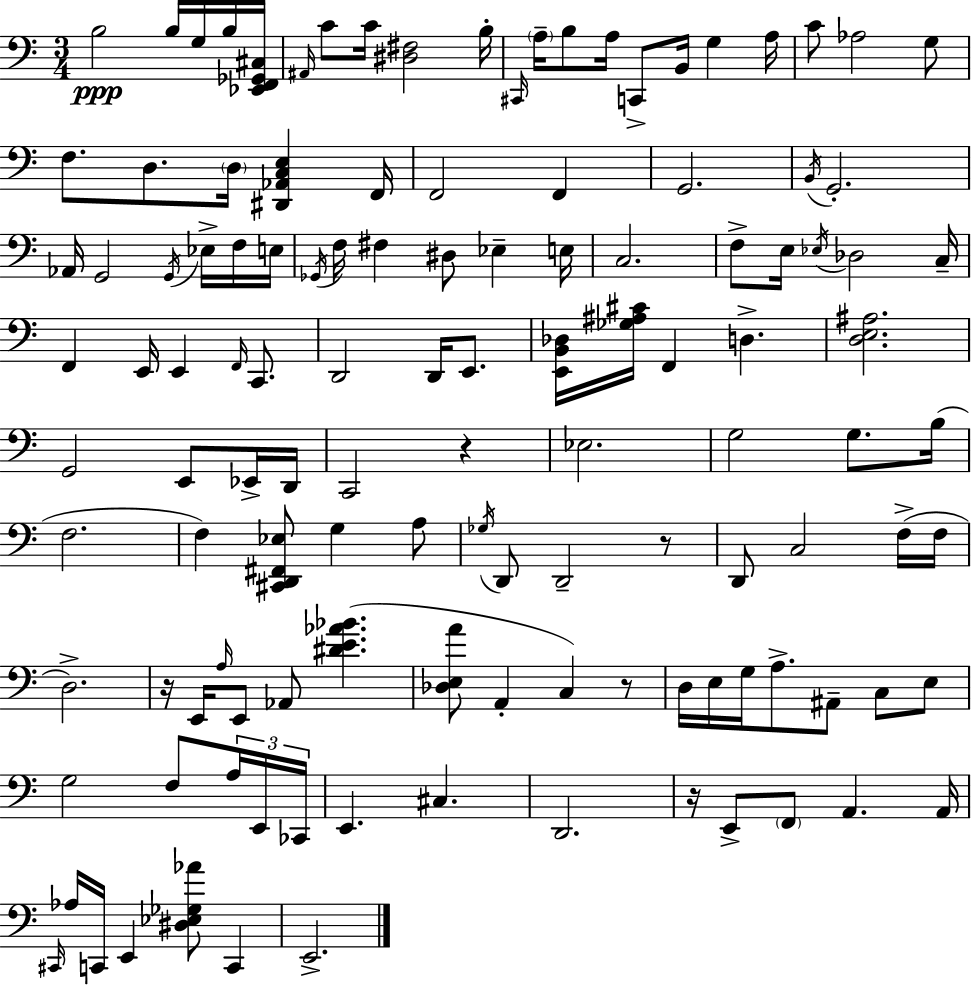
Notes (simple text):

B3/h B3/s G3/s B3/s [Eb2,F2,Gb2,C#3]/s {A#2/s} C4/e C4/s [D#3,F#3]/h B3/s {C#2/s} A3/s B3/e A3/s C2/e B2/s G3/q A3/s C4/e Ab3/h G3/e F3/e. D3/e. D3/s [D#2,Ab2,C3,E3]/q F2/s F2/h F2/q G2/h. {B2/s} G2/h. Ab2/s G2/h {G2/s} Eb3/s F3/s E3/s {Gb2/s} F3/s F#3/q D#3/e Eb3/q E3/s C3/h. F3/e E3/s {Eb3/s} Db3/h C3/s F2/q E2/s E2/q {F2/s} C2/e. D2/h D2/s E2/e. [E2,B2,Db3]/s [Gb3,A#3,C#4]/s F2/q D3/q. [D3,E3,A#3]/h. G2/h E2/e Eb2/s D2/s C2/h R/q Eb3/h. G3/h G3/e. B3/s F3/h. F3/q [C#2,D2,F#2,Eb3]/e G3/q A3/e {Gb3/s} D2/e D2/h R/e D2/e C3/h F3/s F3/s D3/h. R/s E2/s {A3/s} E2/e Ab2/e [D#4,E4,Ab4,Bb4]/q. [Db3,E3,A4]/e A2/q C3/q R/e D3/s E3/s G3/s A3/e. A#2/e C3/e E3/e G3/h F3/e 3(A3/s E2/s Cb2/s) E2/q. C#3/q. D2/h. R/s E2/e F2/e A2/q. A2/s {C#2/s} Ab3/s C2/s E2/q [D#3,Eb3,Gb3,Ab4]/e C2/q E2/h.